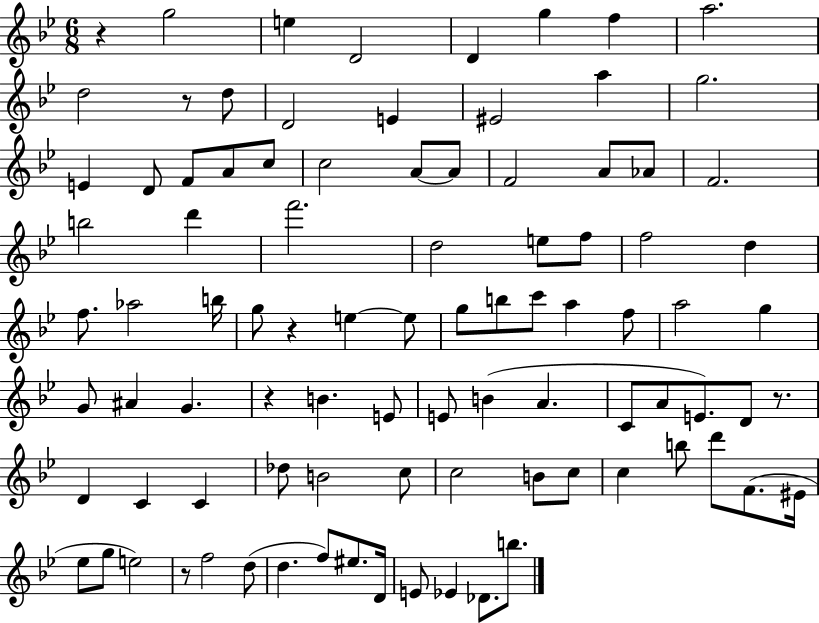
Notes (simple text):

R/q G5/h E5/q D4/h D4/q G5/q F5/q A5/h. D5/h R/e D5/e D4/h E4/q E#4/h A5/q G5/h. E4/q D4/e F4/e A4/e C5/e C5/h A4/e A4/e F4/h A4/e Ab4/e F4/h. B5/h D6/q F6/h. D5/h E5/e F5/e F5/h D5/q F5/e. Ab5/h B5/s G5/e R/q E5/q E5/e G5/e B5/e C6/e A5/q F5/e A5/h G5/q G4/e A#4/q G4/q. R/q B4/q. E4/e E4/e B4/q A4/q. C4/e A4/e E4/e. D4/e R/e. D4/q C4/q C4/q Db5/e B4/h C5/e C5/h B4/e C5/e C5/q B5/e D6/e F4/e. E#4/s Eb5/e G5/e E5/h R/e F5/h D5/e D5/q. F5/e E#5/e. D4/s E4/e Eb4/q Db4/e. B5/e.